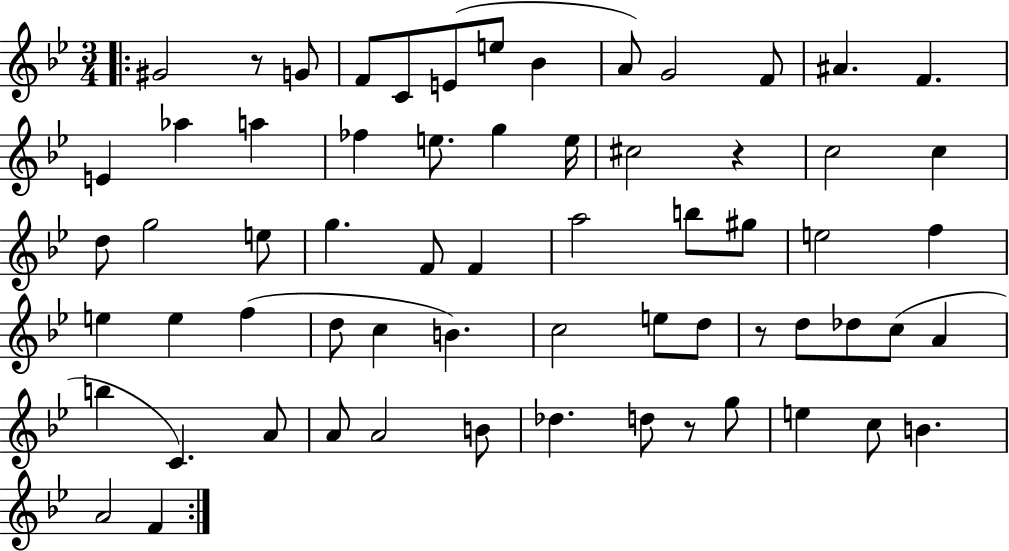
G#4/h R/e G4/e F4/e C4/e E4/e E5/e Bb4/q A4/e G4/h F4/e A#4/q. F4/q. E4/q Ab5/q A5/q Fb5/q E5/e. G5/q E5/s C#5/h R/q C5/h C5/q D5/e G5/h E5/e G5/q. F4/e F4/q A5/h B5/e G#5/e E5/h F5/q E5/q E5/q F5/q D5/e C5/q B4/q. C5/h E5/e D5/e R/e D5/e Db5/e C5/e A4/q B5/q C4/q. A4/e A4/e A4/h B4/e Db5/q. D5/e R/e G5/e E5/q C5/e B4/q. A4/h F4/q